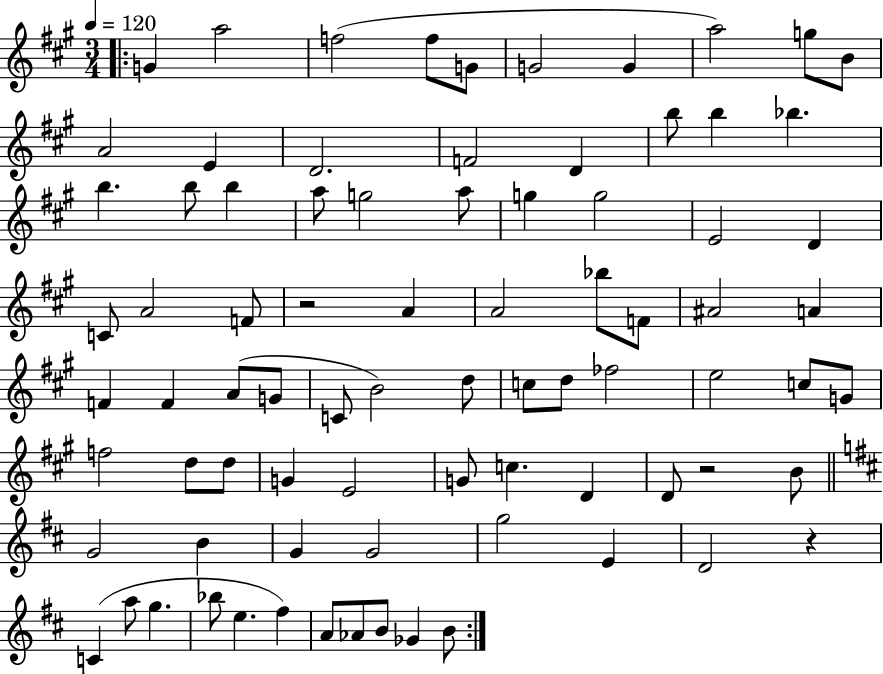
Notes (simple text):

G4/q A5/h F5/h F5/e G4/e G4/h G4/q A5/h G5/e B4/e A4/h E4/q D4/h. F4/h D4/q B5/e B5/q Bb5/q. B5/q. B5/e B5/q A5/e G5/h A5/e G5/q G5/h E4/h D4/q C4/e A4/h F4/e R/h A4/q A4/h Bb5/e F4/e A#4/h A4/q F4/q F4/q A4/e G4/e C4/e B4/h D5/e C5/e D5/e Fb5/h E5/h C5/e G4/e F5/h D5/e D5/e G4/q E4/h G4/e C5/q. D4/q D4/e R/h B4/e G4/h B4/q G4/q G4/h G5/h E4/q D4/h R/q C4/q A5/e G5/q. Bb5/e E5/q. F#5/q A4/e Ab4/e B4/e Gb4/q B4/e